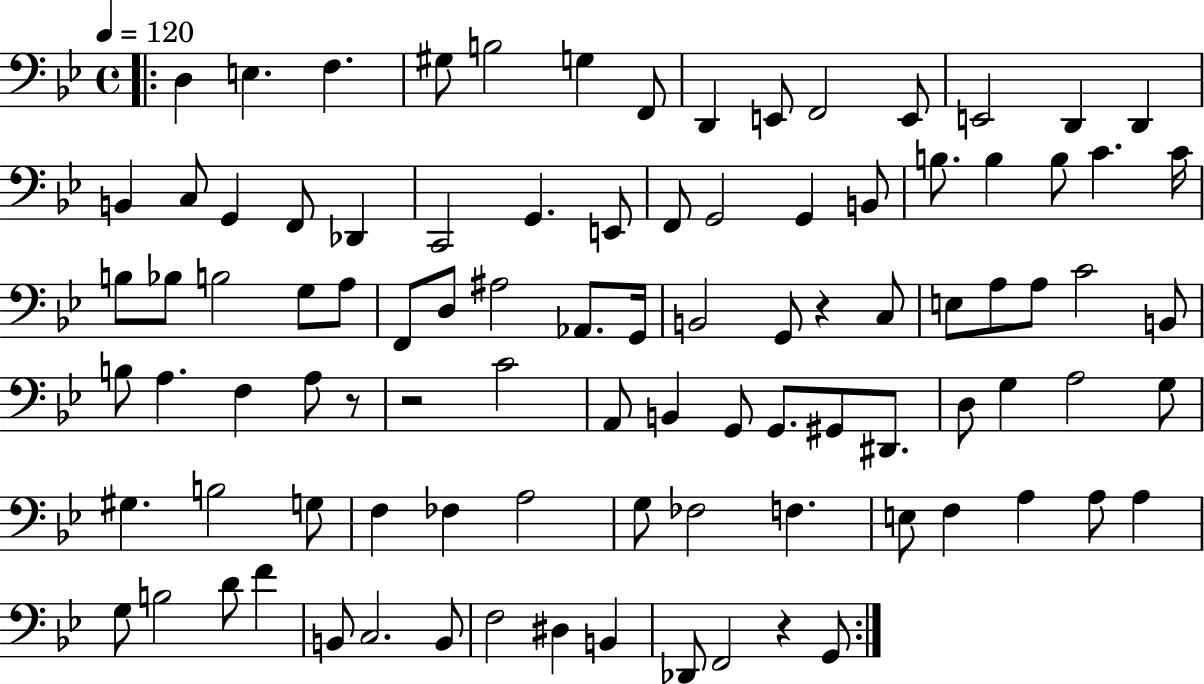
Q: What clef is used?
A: bass